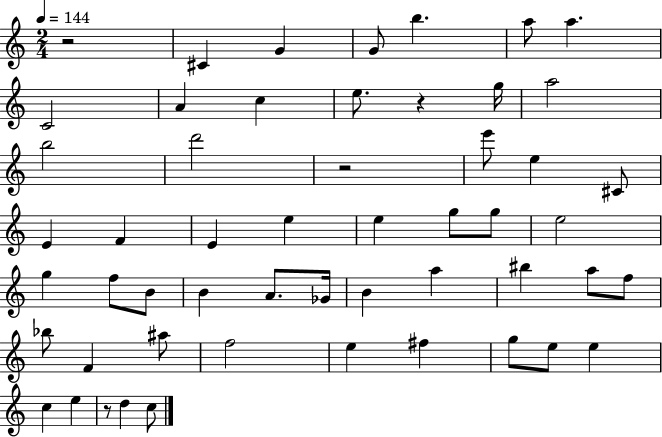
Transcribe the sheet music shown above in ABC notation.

X:1
T:
M:2/4
L:1/8
Q:1/4=144
K:C
z4 | ^C2 G2 | G b3 | a a3 |
C4 | A2 c2 | e3/2 z2 g/2 | a4 |
b4 | d'4 | z4 | e' e2 ^C |
E2 F2 | E2 e2 | e2 g g | e4 |
g2 f B | B2 A3/2 _G/2 | B2 a2 | ^b2 a f |
_b F2 ^a | f4 | e2 ^f2 | g e e2 |
c2 e2 | z d2 c |]